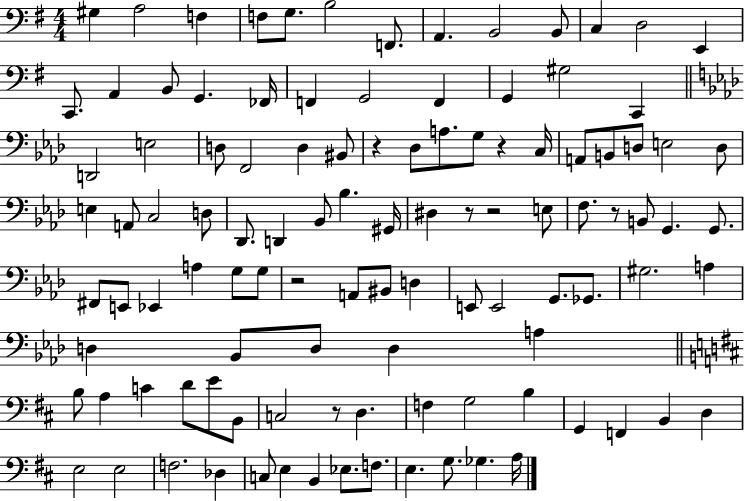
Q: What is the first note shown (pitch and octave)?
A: G#3